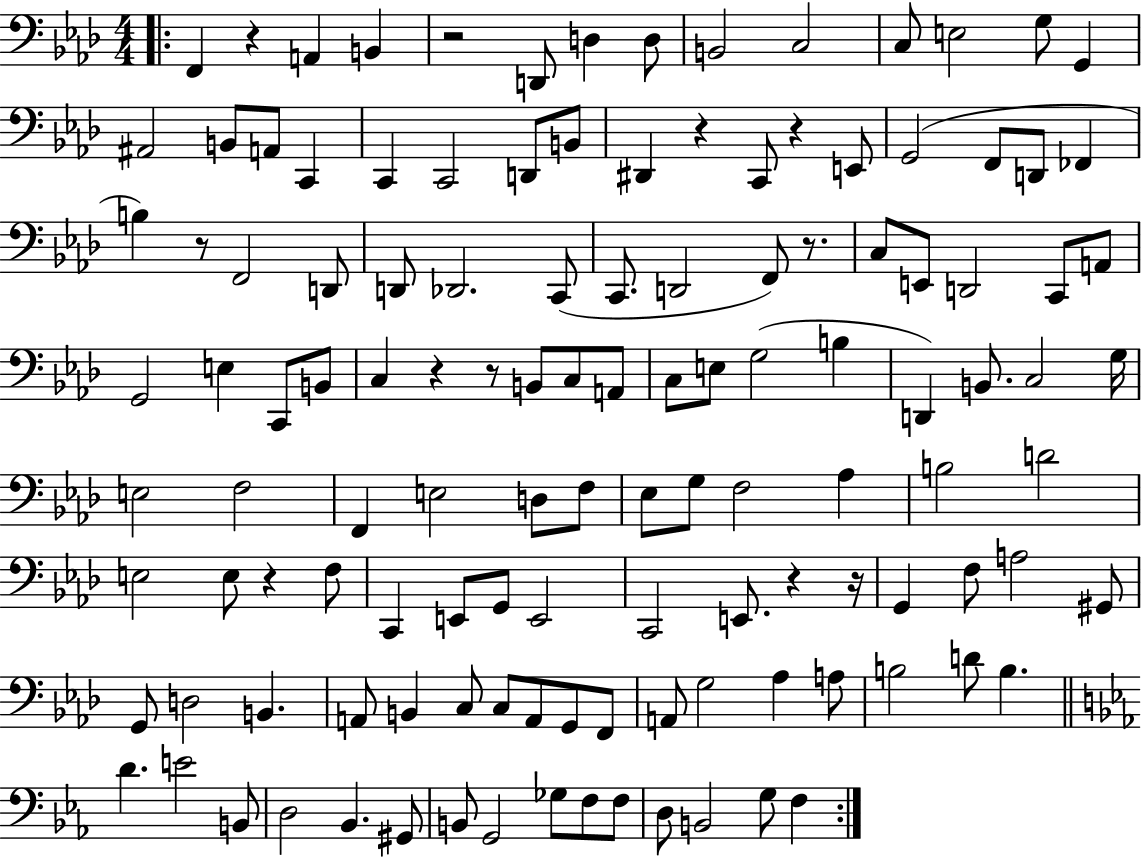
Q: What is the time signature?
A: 4/4